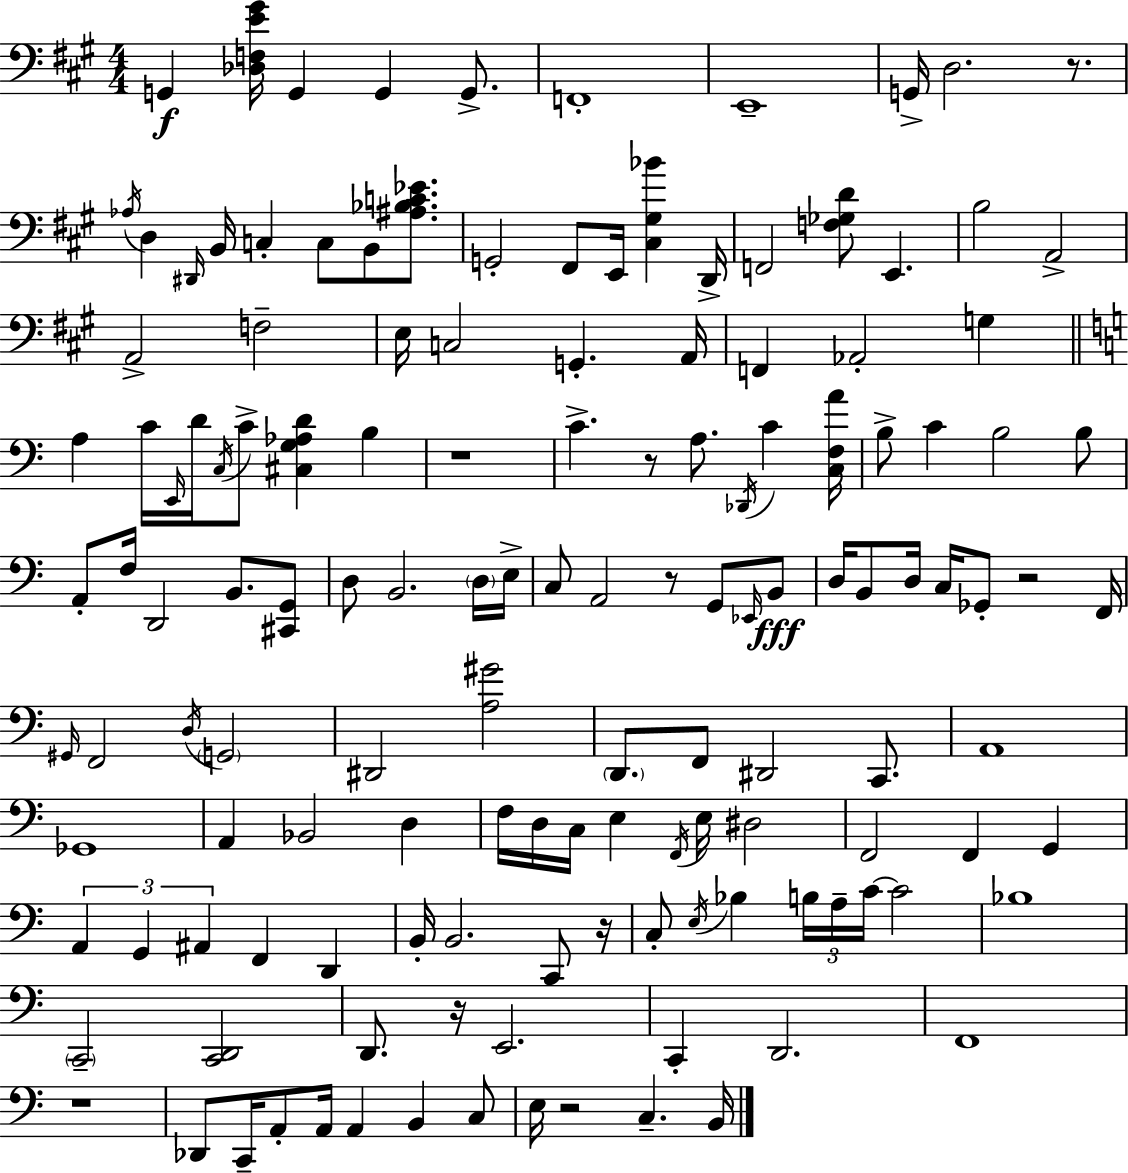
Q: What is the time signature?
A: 4/4